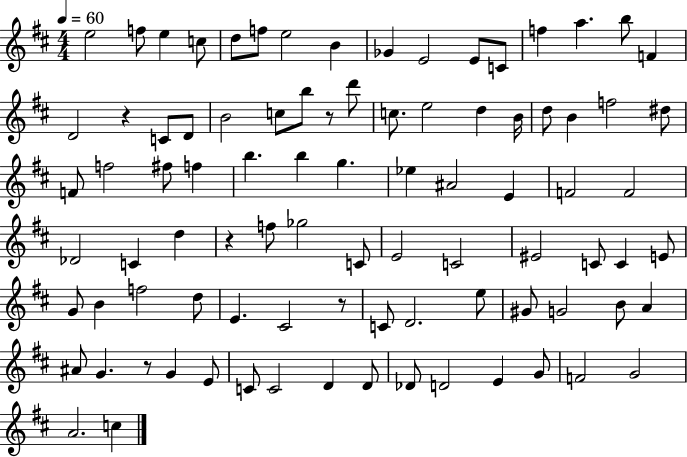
E5/h F5/e E5/q C5/e D5/e F5/e E5/h B4/q Gb4/q E4/h E4/e C4/e F5/q A5/q. B5/e F4/q D4/h R/q C4/e D4/e B4/h C5/e B5/e R/e D6/e C5/e. E5/h D5/q B4/s D5/e B4/q F5/h D#5/e F4/e F5/h F#5/e F5/q B5/q. B5/q G5/q. Eb5/q A#4/h E4/q F4/h F4/h Db4/h C4/q D5/q R/q F5/e Gb5/h C4/e E4/h C4/h E#4/h C4/e C4/q E4/e G4/e B4/q F5/h D5/e E4/q. C#4/h R/e C4/e D4/h. E5/e G#4/e G4/h B4/e A4/q A#4/e G4/q. R/e G4/q E4/e C4/e C4/h D4/q D4/e Db4/e D4/h E4/q G4/e F4/h G4/h A4/h. C5/q